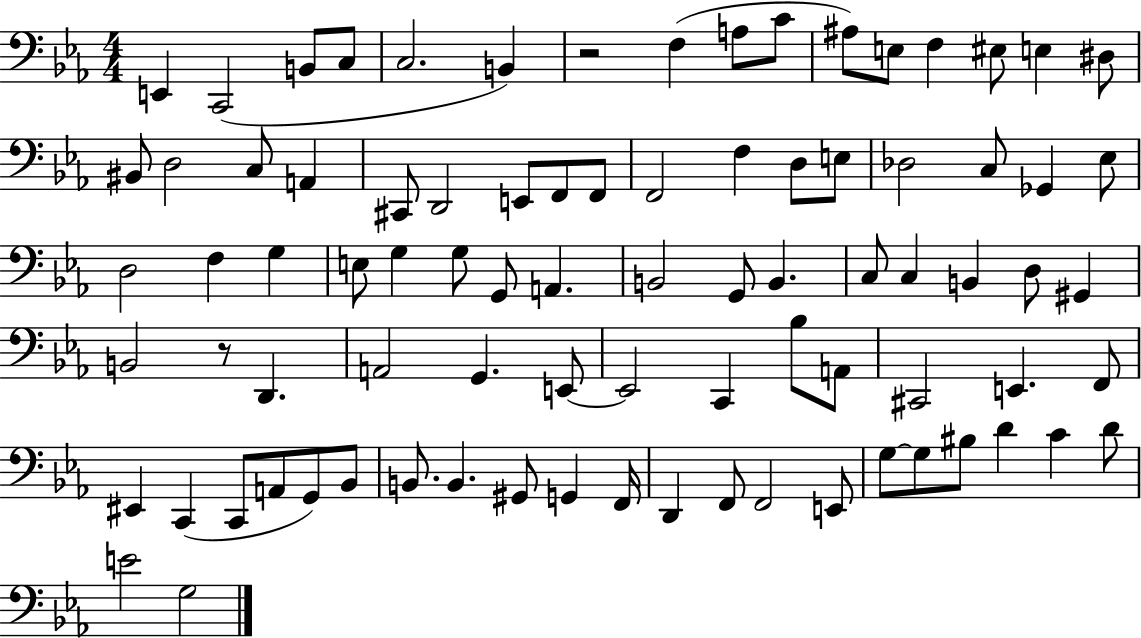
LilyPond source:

{
  \clef bass
  \numericTimeSignature
  \time 4/4
  \key ees \major
  e,4 c,2( b,8 c8 | c2. b,4) | r2 f4( a8 c'8 | ais8) e8 f4 eis8 e4 dis8 | \break bis,8 d2 c8 a,4 | cis,8 d,2 e,8 f,8 f,8 | f,2 f4 d8 e8 | des2 c8 ges,4 ees8 | \break d2 f4 g4 | e8 g4 g8 g,8 a,4. | b,2 g,8 b,4. | c8 c4 b,4 d8 gis,4 | \break b,2 r8 d,4. | a,2 g,4. e,8~ | e,2 c,4 bes8 a,8 | cis,2 e,4. f,8 | \break eis,4 c,4( c,8 a,8 g,8) bes,8 | b,8. b,4. gis,8 g,4 f,16 | d,4 f,8 f,2 e,8 | g8~ g8 bis8 d'4 c'4 d'8 | \break e'2 g2 | \bar "|."
}